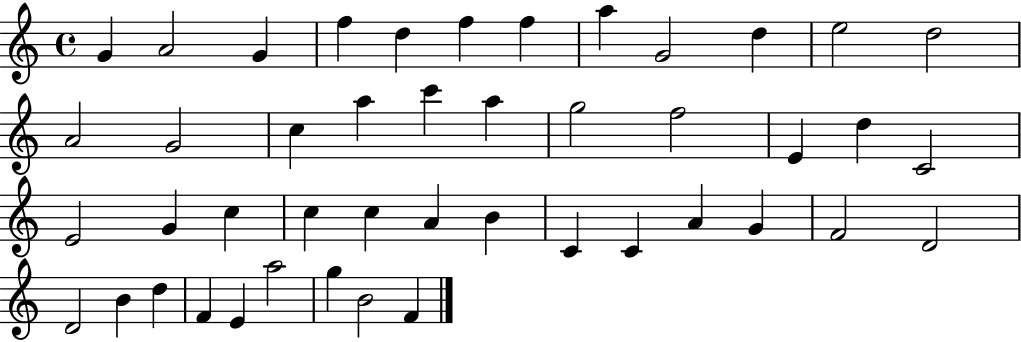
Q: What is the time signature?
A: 4/4